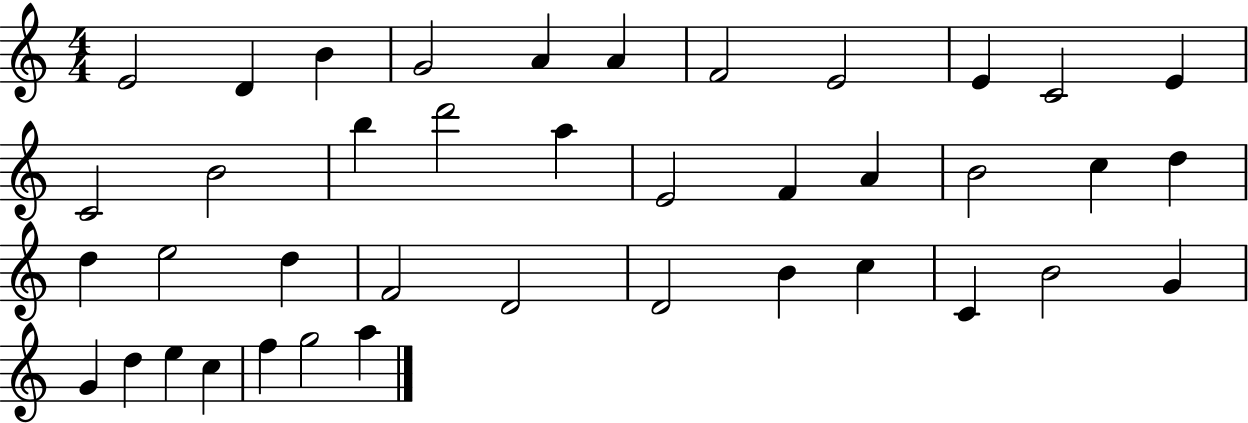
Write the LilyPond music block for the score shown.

{
  \clef treble
  \numericTimeSignature
  \time 4/4
  \key c \major
  e'2 d'4 b'4 | g'2 a'4 a'4 | f'2 e'2 | e'4 c'2 e'4 | \break c'2 b'2 | b''4 d'''2 a''4 | e'2 f'4 a'4 | b'2 c''4 d''4 | \break d''4 e''2 d''4 | f'2 d'2 | d'2 b'4 c''4 | c'4 b'2 g'4 | \break g'4 d''4 e''4 c''4 | f''4 g''2 a''4 | \bar "|."
}